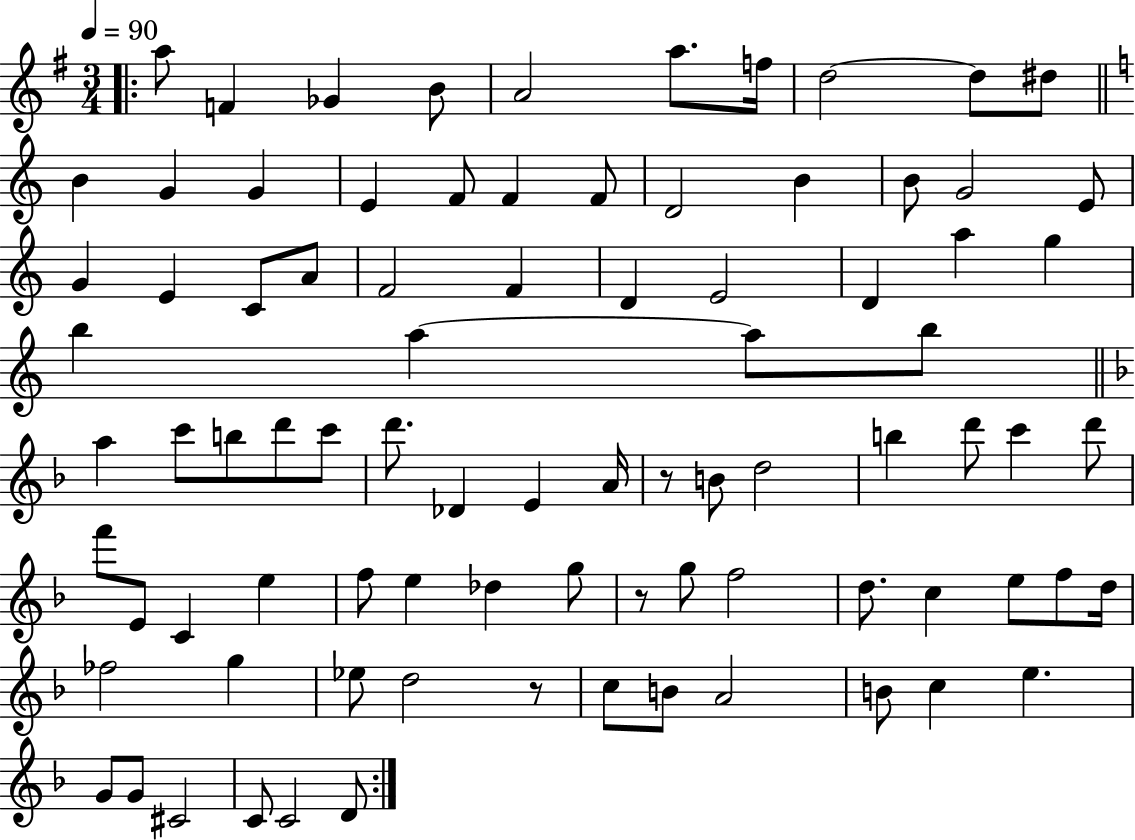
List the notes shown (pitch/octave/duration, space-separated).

A5/e F4/q Gb4/q B4/e A4/h A5/e. F5/s D5/h D5/e D#5/e B4/q G4/q G4/q E4/q F4/e F4/q F4/e D4/h B4/q B4/e G4/h E4/e G4/q E4/q C4/e A4/e F4/h F4/q D4/q E4/h D4/q A5/q G5/q B5/q A5/q A5/e B5/e A5/q C6/e B5/e D6/e C6/e D6/e. Db4/q E4/q A4/s R/e B4/e D5/h B5/q D6/e C6/q D6/e F6/e E4/e C4/q E5/q F5/e E5/q Db5/q G5/e R/e G5/e F5/h D5/e. C5/q E5/e F5/e D5/s Fb5/h G5/q Eb5/e D5/h R/e C5/e B4/e A4/h B4/e C5/q E5/q. G4/e G4/e C#4/h C4/e C4/h D4/e